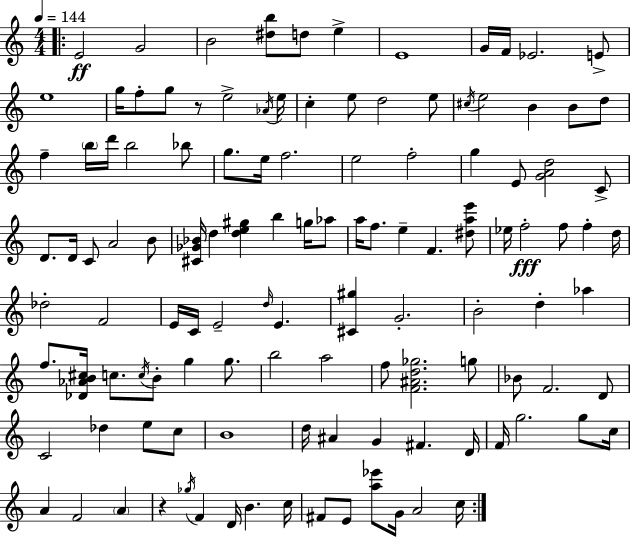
E4/h G4/h B4/h [D#5,B5]/e D5/e E5/q E4/w G4/s F4/s Eb4/h. E4/e E5/w G5/s F5/e G5/e R/e E5/h {Ab4/s} E5/s C5/q E5/e D5/h E5/e {C#5/s} E5/h B4/q B4/e D5/e F5/q B5/s D6/s B5/h Bb5/e G5/e. E5/s F5/h. E5/h F5/h G5/q E4/e [G4,A4,D5]/h C4/e D4/e. D4/s C4/e A4/h B4/e [C#4,Gb4,Bb4]/s D5/q [D5,E5,G#5]/q B5/q G5/s Ab5/e A5/s F5/e. E5/q F4/q. [D#5,A5,E6]/e Eb5/s F5/h F5/e F5/q D5/s Db5/h F4/h E4/s C4/s E4/h {D5/s} E4/q. [C#4,G#5]/q G4/h. B4/h D5/q Ab5/q F5/e. [Db4,Ab4,B4,C#5]/s C5/e. {C5/s} B4/e G5/q G5/e. B5/h A5/h F5/e [F4,A#4,D5,Gb5]/h. G5/e Bb4/e F4/h. D4/e C4/h Db5/q E5/e C5/e B4/w D5/s A#4/q G4/q F#4/q. D4/s F4/s G5/h. G5/e C5/s A4/q F4/h A4/q R/q {Gb5/s} F4/q D4/s B4/q. C5/s F#4/e E4/e [A5,Eb6]/e G4/s A4/h C5/s